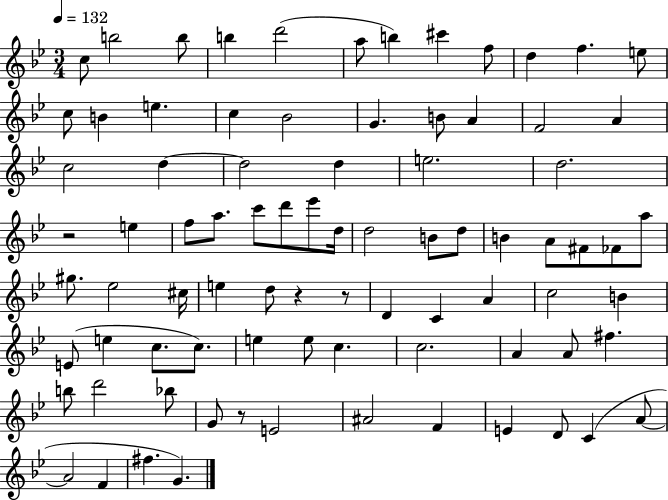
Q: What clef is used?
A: treble